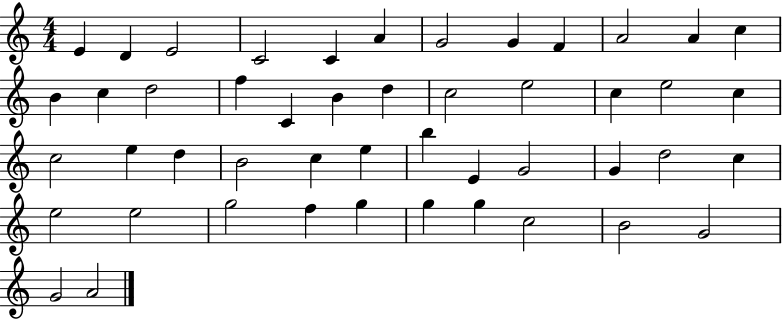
X:1
T:
M:4/4
L:1/8
K:C
E2 D2 E4 | C4 C2 A2 | G4 G2 F2 | A4 A2 c2 |
B2 c2 d4 | f2 C2 B2 d2 | c4 e4 | c2 e4 c2 |
c4 e2 d2 | B4 c2 e2 | b2 E2 G4 | G2 d4 c2 |
e4 e4 | g4 f2 g2 | g2 g2 c4 | B4 G4 |
G4 A4 |]